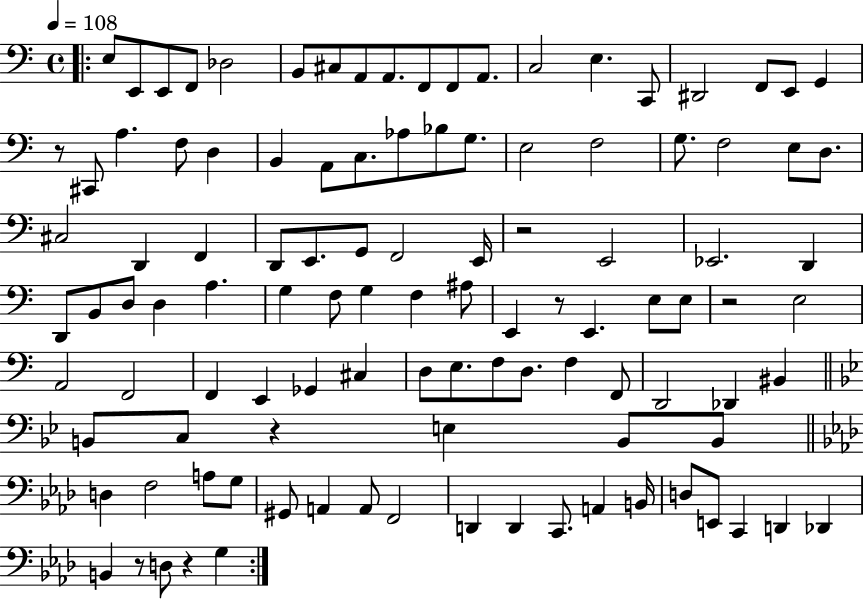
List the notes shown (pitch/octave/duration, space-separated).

E3/e E2/e E2/e F2/e Db3/h B2/e C#3/e A2/e A2/e. F2/e F2/e A2/e. C3/h E3/q. C2/e D#2/h F2/e E2/e G2/q R/e C#2/e A3/q. F3/e D3/q B2/q A2/e C3/e. Ab3/e Bb3/e G3/e. E3/h F3/h G3/e. F3/h E3/e D3/e. C#3/h D2/q F2/q D2/e E2/e. G2/e F2/h E2/s R/h E2/h Eb2/h. D2/q D2/e B2/e D3/e D3/q A3/q. G3/q F3/e G3/q F3/q A#3/e E2/q R/e E2/q. E3/e E3/e R/h E3/h A2/h F2/h F2/q E2/q Gb2/q C#3/q D3/e E3/e. F3/e D3/e. F3/q F2/e D2/h Db2/q B#2/q B2/e C3/e R/q E3/q B2/e B2/e D3/q F3/h A3/e G3/e G#2/e A2/q A2/e F2/h D2/q D2/q C2/e. A2/q B2/s D3/e E2/e C2/q D2/q Db2/q B2/q R/e D3/e R/q G3/q